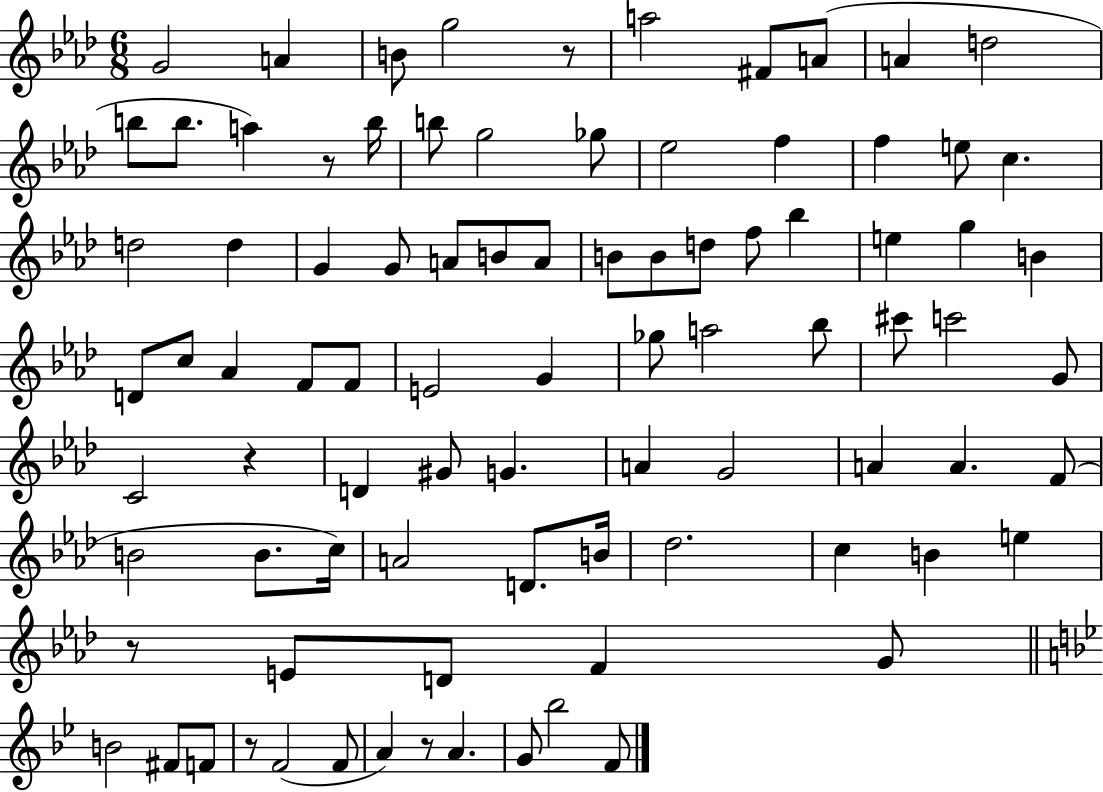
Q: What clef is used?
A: treble